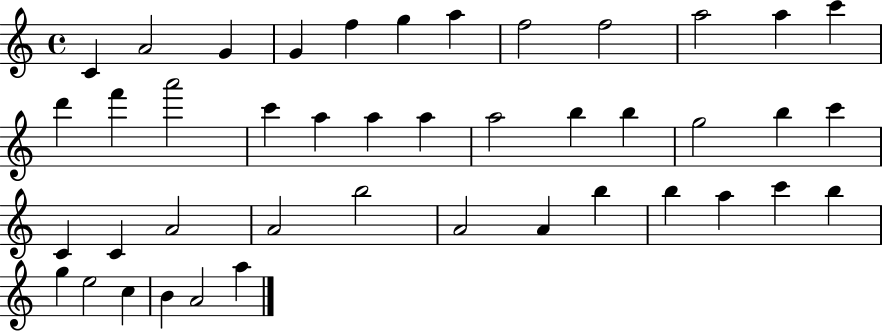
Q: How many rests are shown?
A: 0